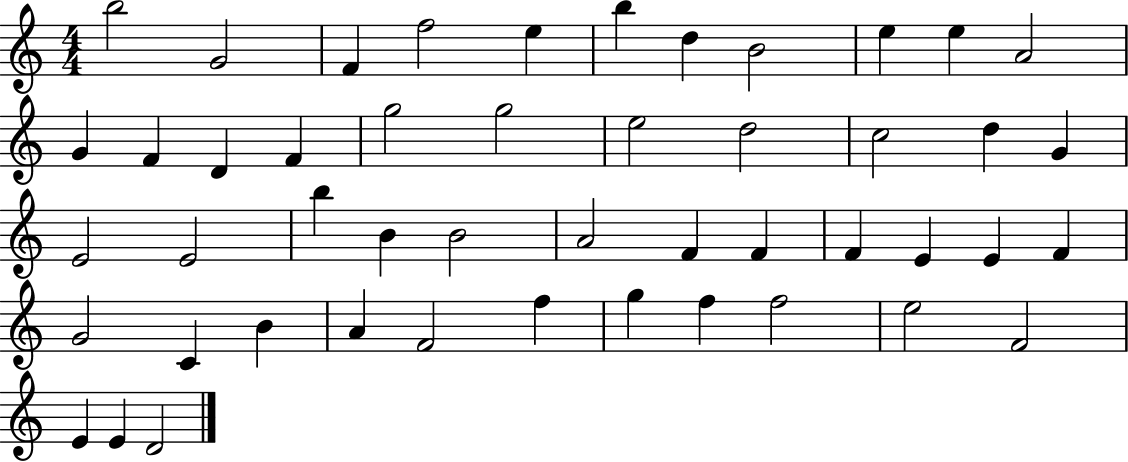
B5/h G4/h F4/q F5/h E5/q B5/q D5/q B4/h E5/q E5/q A4/h G4/q F4/q D4/q F4/q G5/h G5/h E5/h D5/h C5/h D5/q G4/q E4/h E4/h B5/q B4/q B4/h A4/h F4/q F4/q F4/q E4/q E4/q F4/q G4/h C4/q B4/q A4/q F4/h F5/q G5/q F5/q F5/h E5/h F4/h E4/q E4/q D4/h